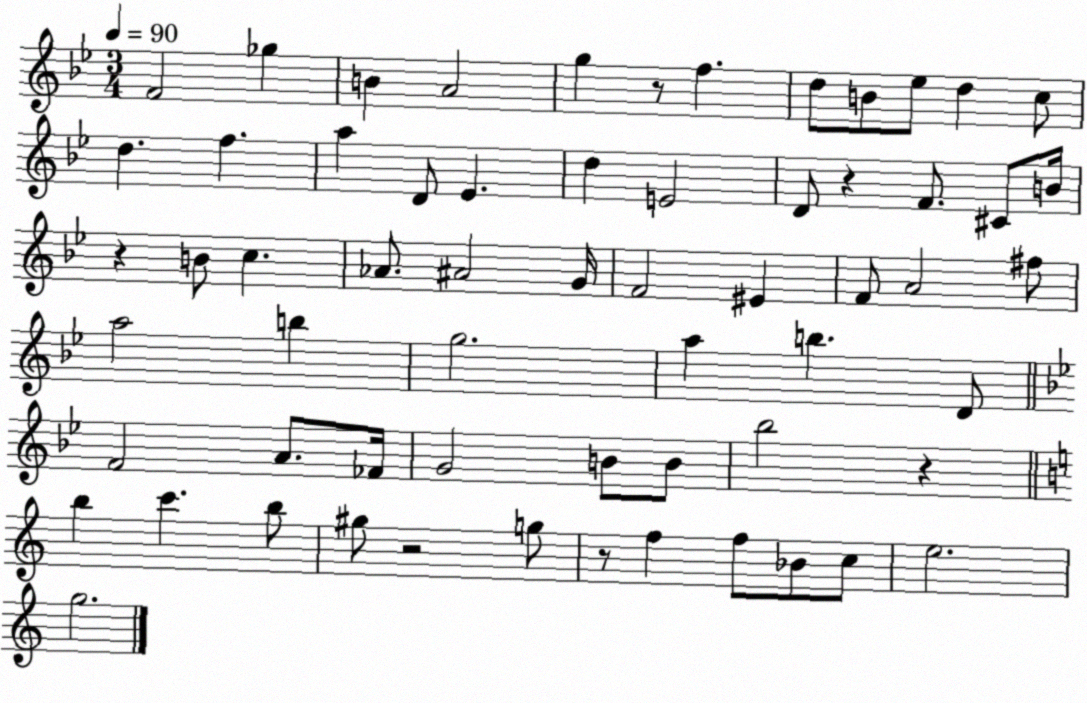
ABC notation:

X:1
T:
M:3/4
L:1/8
Q:1/4=90
K:Bb
F4 _g2 | =B2 A4 | g2 z f3 | d =B e d2 c |
d3 f3 | a2 D E3 | d2 =E4 | D z2 F3/2 ^C =B/2 |
z2 =B c3 | _A3/2 ^A4 G/2 | F4 ^E2 | F A4 ^f |
a4 =b2 | g6 | a2 =b3 D ||
K:Bb
F4 A3/2 _F/2 | G4 =B =B | b4 z2 ||
K:C
b2 c'3 b | ^g z4 =g | z f2 f _B c | e6 |
g6 |]